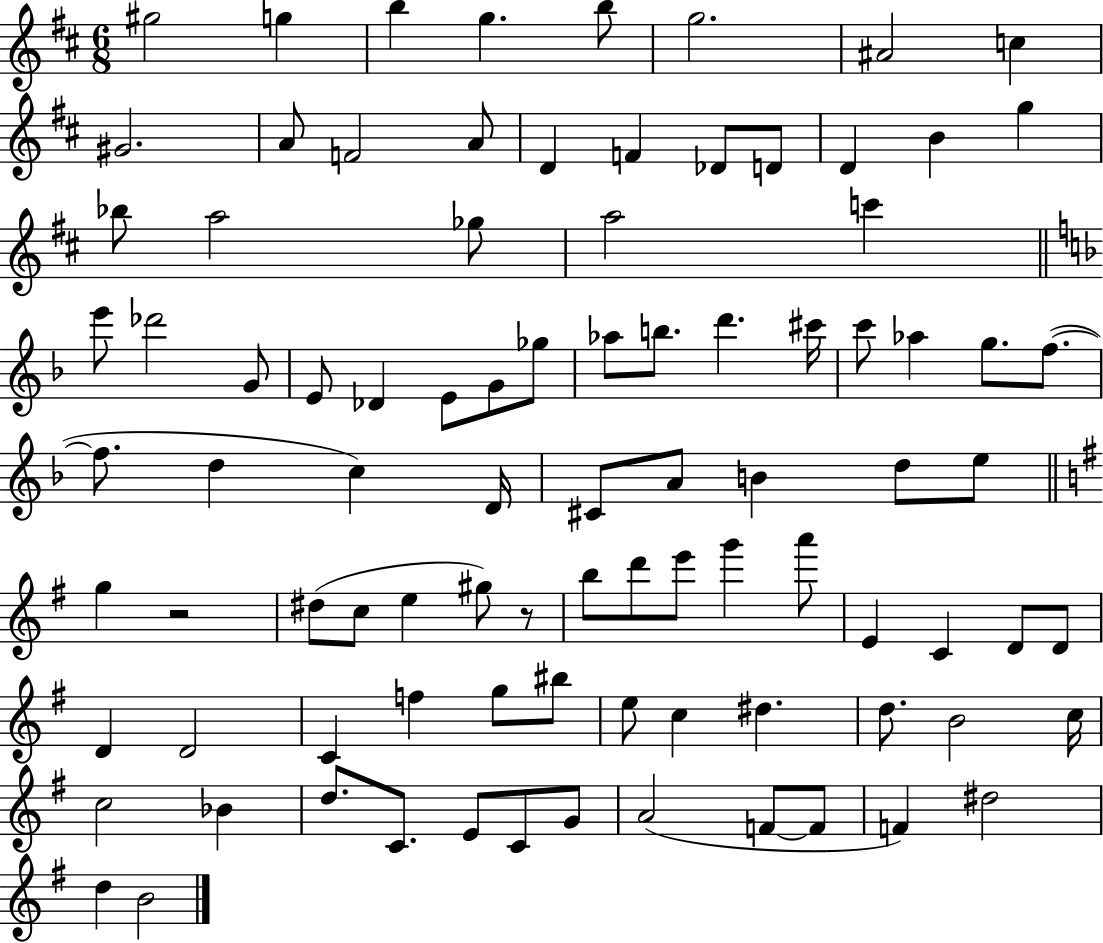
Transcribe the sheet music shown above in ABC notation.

X:1
T:
M:6/8
L:1/8
K:D
^g4 =g2 | b2 g3 b | g6 | ^A4 =c2 |
^G6 | A =F4 A | D2 =F2 _D =D | D2 B2 g2 |
_b a4 _g | a4 =c'2 ||
K:F
e' _d'4 G | E _D2 E G _g | _a =b3/2 d'3 ^c'/2 | c' _a2 g3/2 (f3/2- |
f3/2 d2 c2) D/2 | ^C A =B2 d e ||
K:G
g2 z4 | (^d c e2 ^g) z | b d' e' g'2 a' | E2 C2 D D |
D2 D4 | C2 =f2 g ^b | e c2 ^d3 | d3/2 B4 c/2 |
c4 _B2 | d3/2 C3/2 E C G | (A4 =F- =F | =F2) ^d4 |
d2 B4 |]